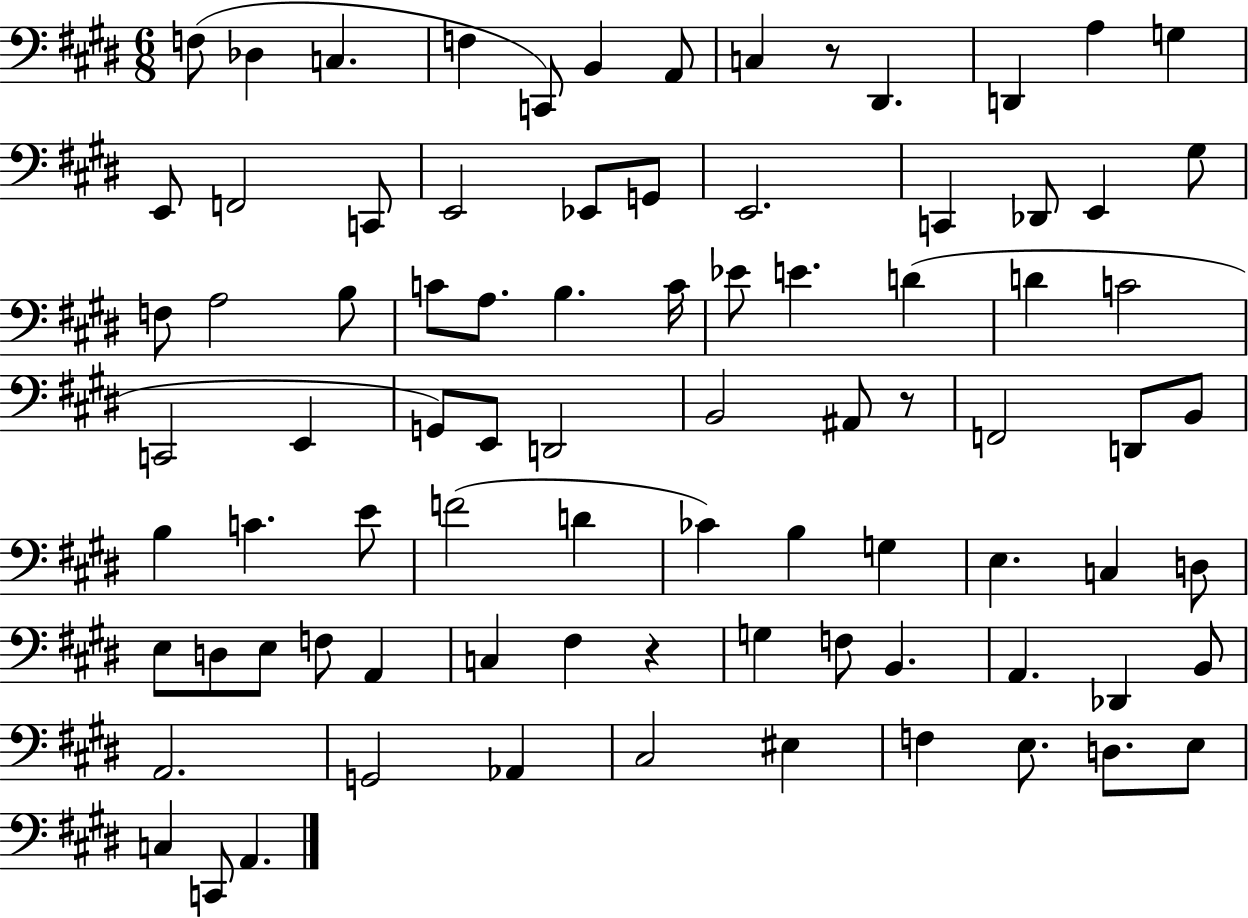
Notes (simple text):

F3/e Db3/q C3/q. F3/q C2/e B2/q A2/e C3/q R/e D#2/q. D2/q A3/q G3/q E2/e F2/h C2/e E2/h Eb2/e G2/e E2/h. C2/q Db2/e E2/q G#3/e F3/e A3/h B3/e C4/e A3/e. B3/q. C4/s Eb4/e E4/q. D4/q D4/q C4/h C2/h E2/q G2/e E2/e D2/h B2/h A#2/e R/e F2/h D2/e B2/e B3/q C4/q. E4/e F4/h D4/q Cb4/q B3/q G3/q E3/q. C3/q D3/e E3/e D3/e E3/e F3/e A2/q C3/q F#3/q R/q G3/q F3/e B2/q. A2/q. Db2/q B2/e A2/h. G2/h Ab2/q C#3/h E#3/q F3/q E3/e. D3/e. E3/e C3/q C2/e A2/q.